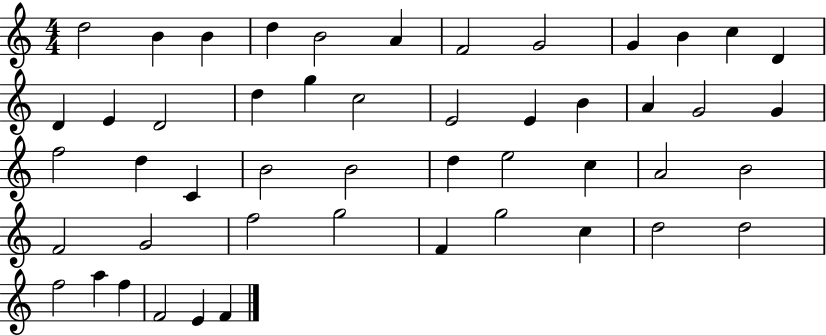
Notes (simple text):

D5/h B4/q B4/q D5/q B4/h A4/q F4/h G4/h G4/q B4/q C5/q D4/q D4/q E4/q D4/h D5/q G5/q C5/h E4/h E4/q B4/q A4/q G4/h G4/q F5/h D5/q C4/q B4/h B4/h D5/q E5/h C5/q A4/h B4/h F4/h G4/h F5/h G5/h F4/q G5/h C5/q D5/h D5/h F5/h A5/q F5/q F4/h E4/q F4/q